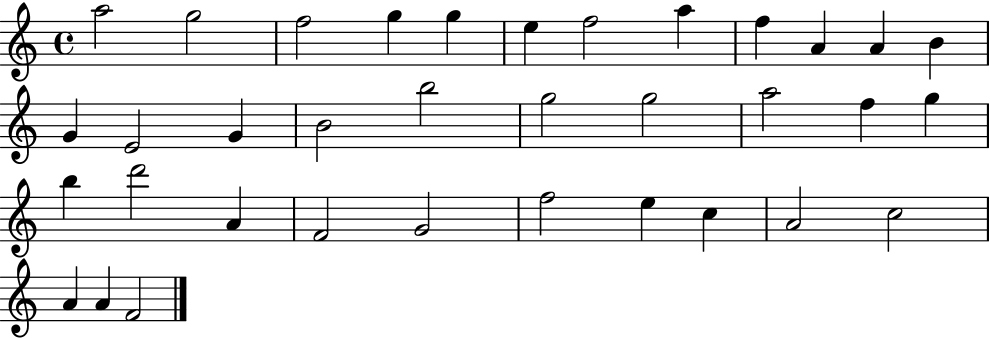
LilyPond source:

{
  \clef treble
  \time 4/4
  \defaultTimeSignature
  \key c \major
  a''2 g''2 | f''2 g''4 g''4 | e''4 f''2 a''4 | f''4 a'4 a'4 b'4 | \break g'4 e'2 g'4 | b'2 b''2 | g''2 g''2 | a''2 f''4 g''4 | \break b''4 d'''2 a'4 | f'2 g'2 | f''2 e''4 c''4 | a'2 c''2 | \break a'4 a'4 f'2 | \bar "|."
}